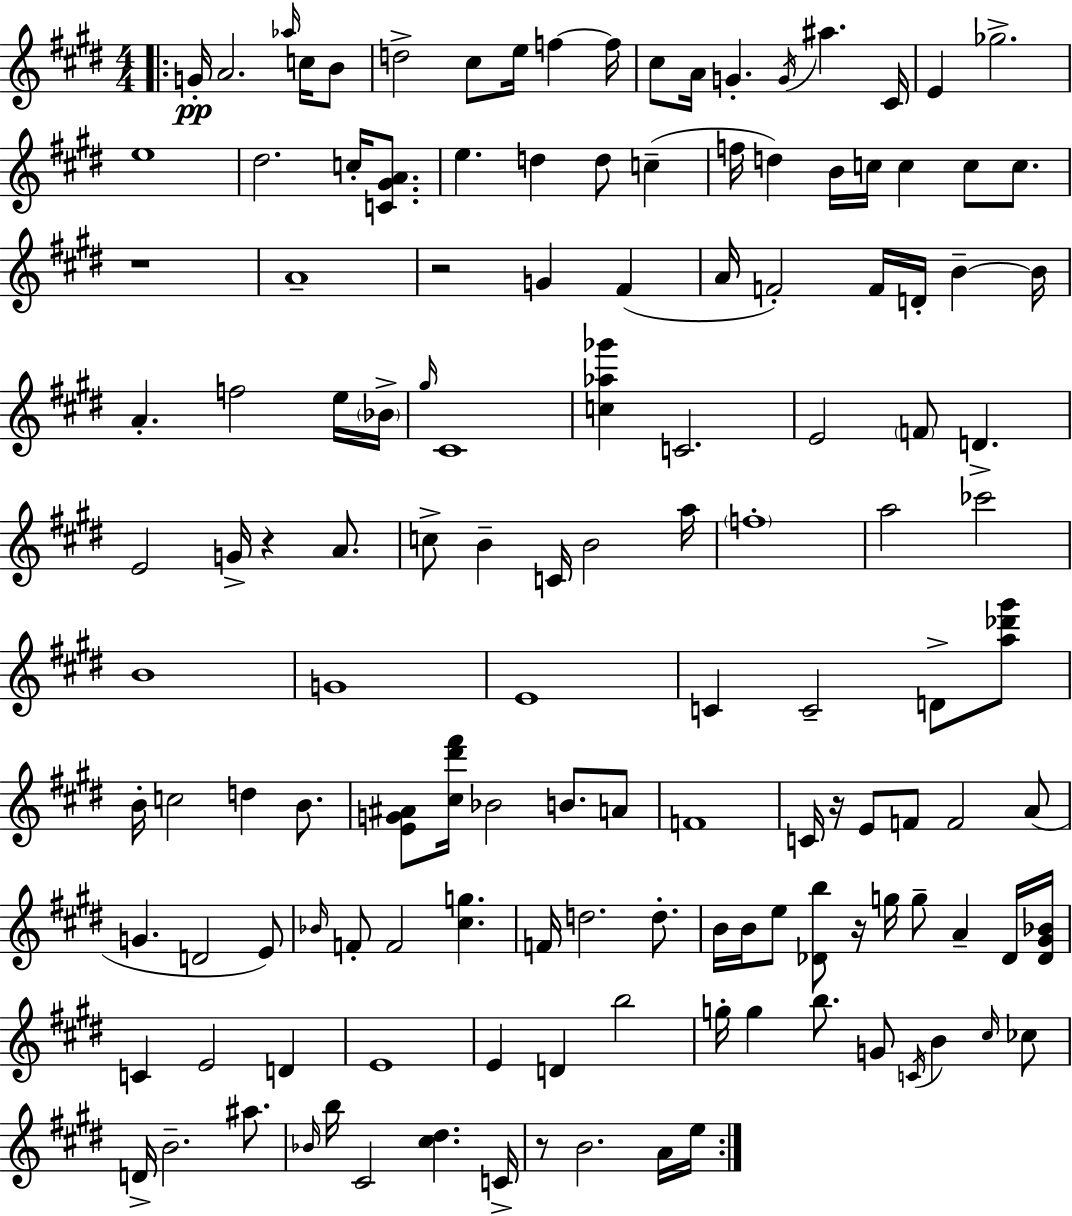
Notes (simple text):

G4/s A4/h. {Ab5/s} C5/s B4/e D5/h C#5/e E5/s F5/q F5/s C#5/e A4/s G4/q. {G4/s} A#5/q. C#4/s E4/q Gb5/h. E5/w D#5/h. C5/s [C4,G#4,A4]/e. E5/q. D5/q D5/e C5/q F5/s D5/q B4/s C5/s C5/q C5/e C5/e. R/w A4/w R/h G4/q F#4/q A4/s F4/h F4/s D4/s B4/q B4/s A4/q. F5/h E5/s Bb4/s {G#5/s} C#4/w [C5,Ab5,Gb6]/q C4/h. E4/h F4/e D4/q. E4/h G4/s R/q A4/e. C5/e B4/q C4/s B4/h A5/s F5/w A5/h Cb6/h B4/w G4/w E4/w C4/q C4/h D4/e [A5,Db6,G#6]/e B4/s C5/h D5/q B4/e. [E4,G4,A#4]/e [C#5,D#6,F#6]/s Bb4/h B4/e. A4/e F4/w C4/s R/s E4/e F4/e F4/h A4/e G4/q. D4/h E4/e {Bb4/s} F4/e F4/h [C#5,G5]/q. F4/s D5/h. D5/e. B4/s B4/s E5/e [Db4,B5]/e R/s G5/s G5/e A4/q Db4/s [Db4,G#4,Bb4]/s C4/q E4/h D4/q E4/w E4/q D4/q B5/h G5/s G5/q B5/e. G4/e {C4/s} B4/q {C#5/s} Cb5/e D4/s B4/h. A#5/e. {Bb4/s} B5/s C#4/h [C#5,D#5]/q. C4/s R/e B4/h. A4/s E5/s